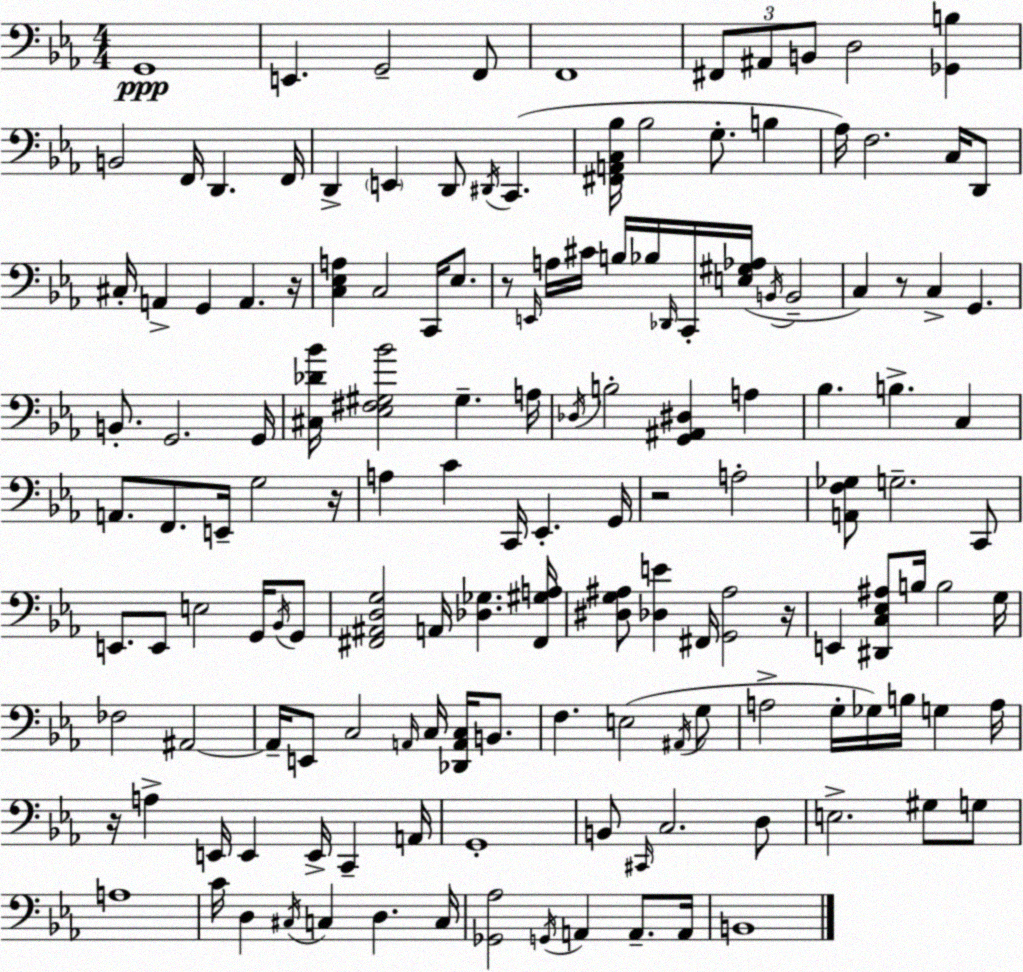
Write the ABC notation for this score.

X:1
T:
M:4/4
L:1/8
K:Cm clef=bass
!ppp!G,,8 | =E,,3 !tenuto!G,,4 F,, | F,,8 | (3^F,, ^A,, =B,, D,4 [_G,,=B,]2 |
=B,,4 F,,/2 D,,3 F,,/2 | !accent!D,,2 =E,,2 D,, {/^D,,/2} (C,,3 | [^F,,=A,,C,B,]/2 B,4 .G,3/2 =B,2 | A,/2) F,6 C,/2 D,, |
.^C,/2 !accent!=A,,2 G,,2 =A,,3 z/2 | [C,E,=A,]2 C,4 C,,/2 E,3/2 | z {=E,,/2} =A,/2 ^C/2 =B,/2 _B,/2 {_D,,/2} .=C,,/2 ([=E,^G,_A,]/2 {/=B,,/2} !tenuto!=B,,4 | C,2) z !accent!C,2 G,,3 |
.=B,,3/2 G,,6 G,,/2 | [^C,_DB]/2 [E,^F,^G,B]4 !tenuto!^G,3 =A,/2 | {/_D,/2} .=B,4 [G,,^A,,^D,]2 =A,2 | B,3 !accent!=B,3 C,2 |
=A,,3/2 F,,3/2 !tenuto!=E,,/2 G,4 z/2 | =A,2 C2 C,,/2 .E,,3 G,,/2 | z4 .=A,4 | [=A,,F,_G,] !tenuto!=G,6 C,, |
=E,,3/2 =E,, =E,4 G,,/2 {/B,,/2} G,, | [^F,,^A,,D,G,]4 =A,,/2 [_D,_G,]3 [^F,,^G,=A,]/2 | [^D,G,^A,] [_D,=E]2 ^F,,/2 [G,,^A,]4 z/2 | =E,,2 [^D,,C,_E,^A,] =B,/2 =B,4 G,/2 |
_F,4 ^A,,4- | !tenuto!^A,,/2 =E,, C,4 {=A,,/2} C,/2 [_D,,=A,,C,]/2 =B,,3/2 | F,3 (=E,4 {/^A,,/2} G, | !accent!=A,4 .G,/2 _G,/2) =B,/2 =G,2 =A,/2 |
z/2 !accent!=A,2 =E,,/2 =E,,2 !accent!=E,,/2 !tenuto!C,,2 =A,,/2 | .G,,8 | =B,, {^C,,/2} =C,6 D, | !accent!=E,6 ^G, =G, |
=A,8 | C/2 D,2 {/^C,/2} =C,2 D,3 =C,/2 | [_G,,A,]4 {/=G,,/2} =A,,2 !tenuto!=A,,3/2 =A,,/2 | =B,,8 |]